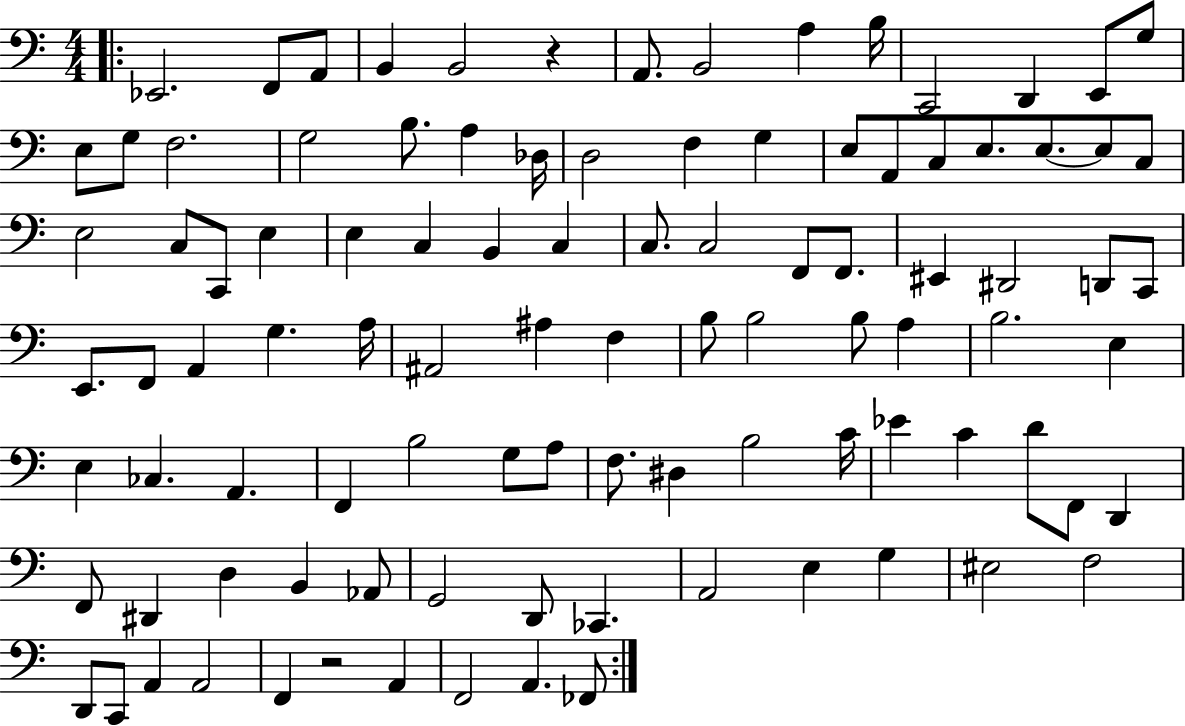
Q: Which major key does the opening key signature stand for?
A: C major